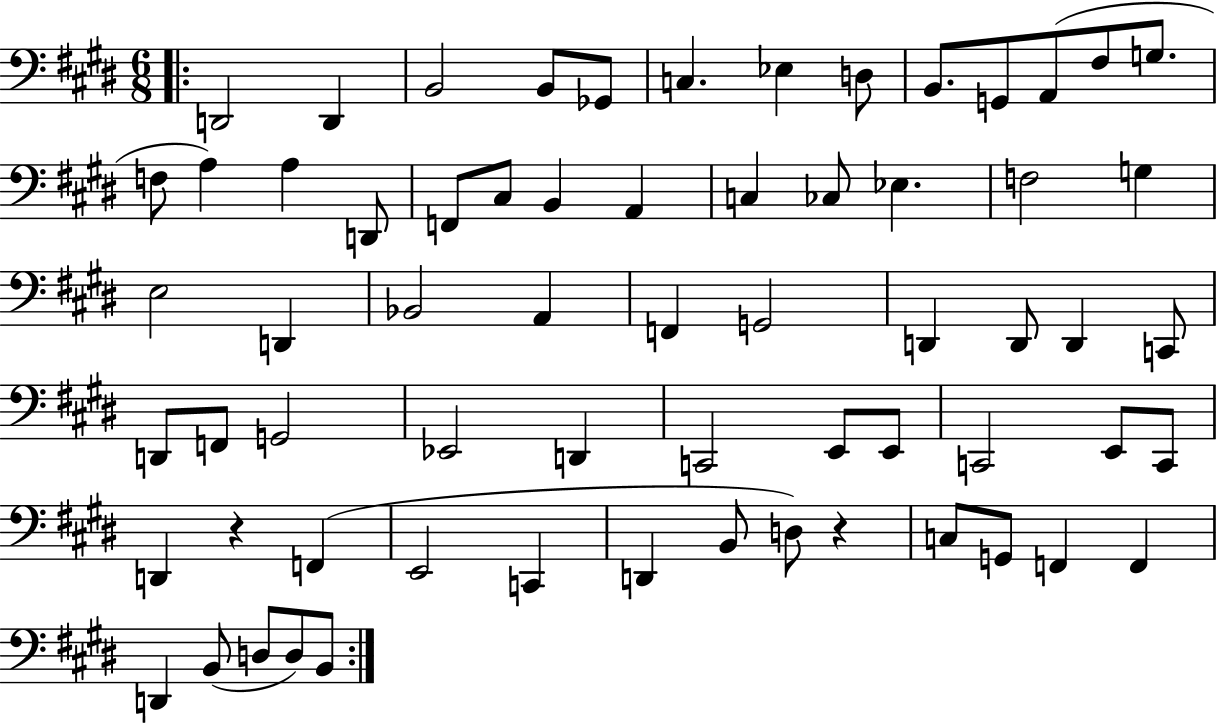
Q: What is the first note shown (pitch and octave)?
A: D2